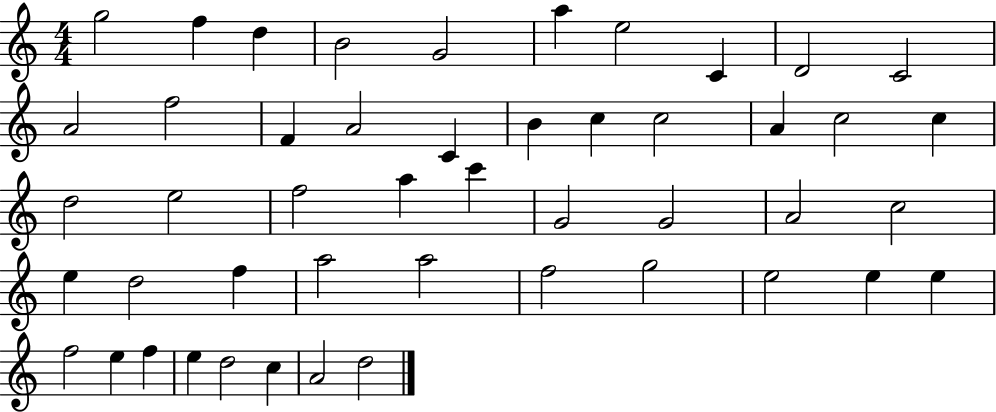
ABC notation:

X:1
T:
M:4/4
L:1/8
K:C
g4 f2 d2 | B4 G4 | a2 e4 C2 | D4 C4 |
A4 f4 | F2 A4 C2 | B2 c2 c4 | A2 c4 c2 |
d4 e4 | f4 a2 c'2 | G4 G4 | A4 c4 |
e2 d4 f2 | a4 a4 | f4 g4 | e4 e2 e2 |
f4 e2 f2 | e2 d4 c2 | A4 d4 |]